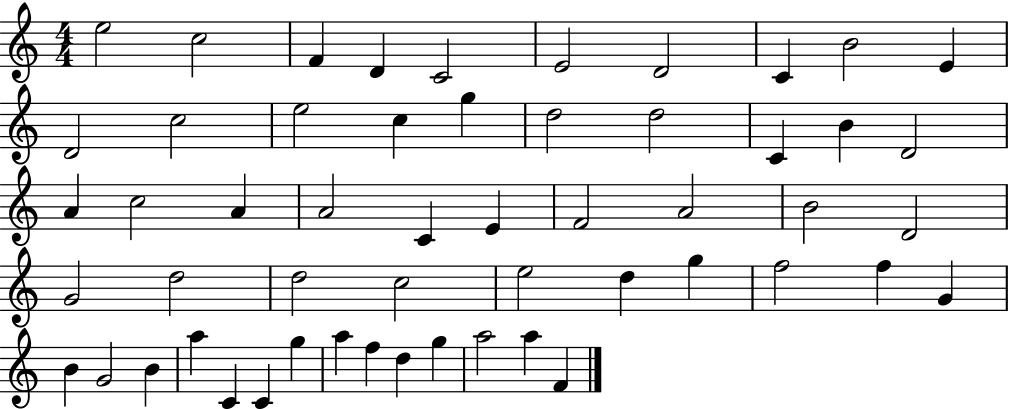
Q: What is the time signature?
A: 4/4